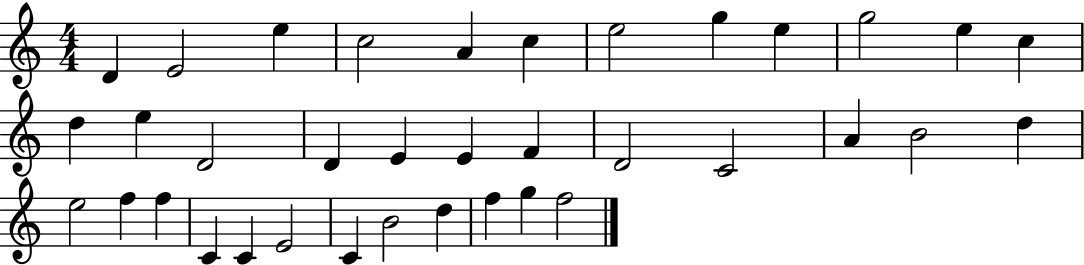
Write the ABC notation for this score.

X:1
T:
M:4/4
L:1/8
K:C
D2 E4 e2 | c4 A2 c2 | e4 g2 e2 | g4 e2 c2 |
d2 e2 D4 | D2 E2 E2 F2 | D4 C4 | A2 B4 d2 |
e4 f2 f2 | C2 C2 E4 | C2 B4 d2 | f2 g2 f4 |]